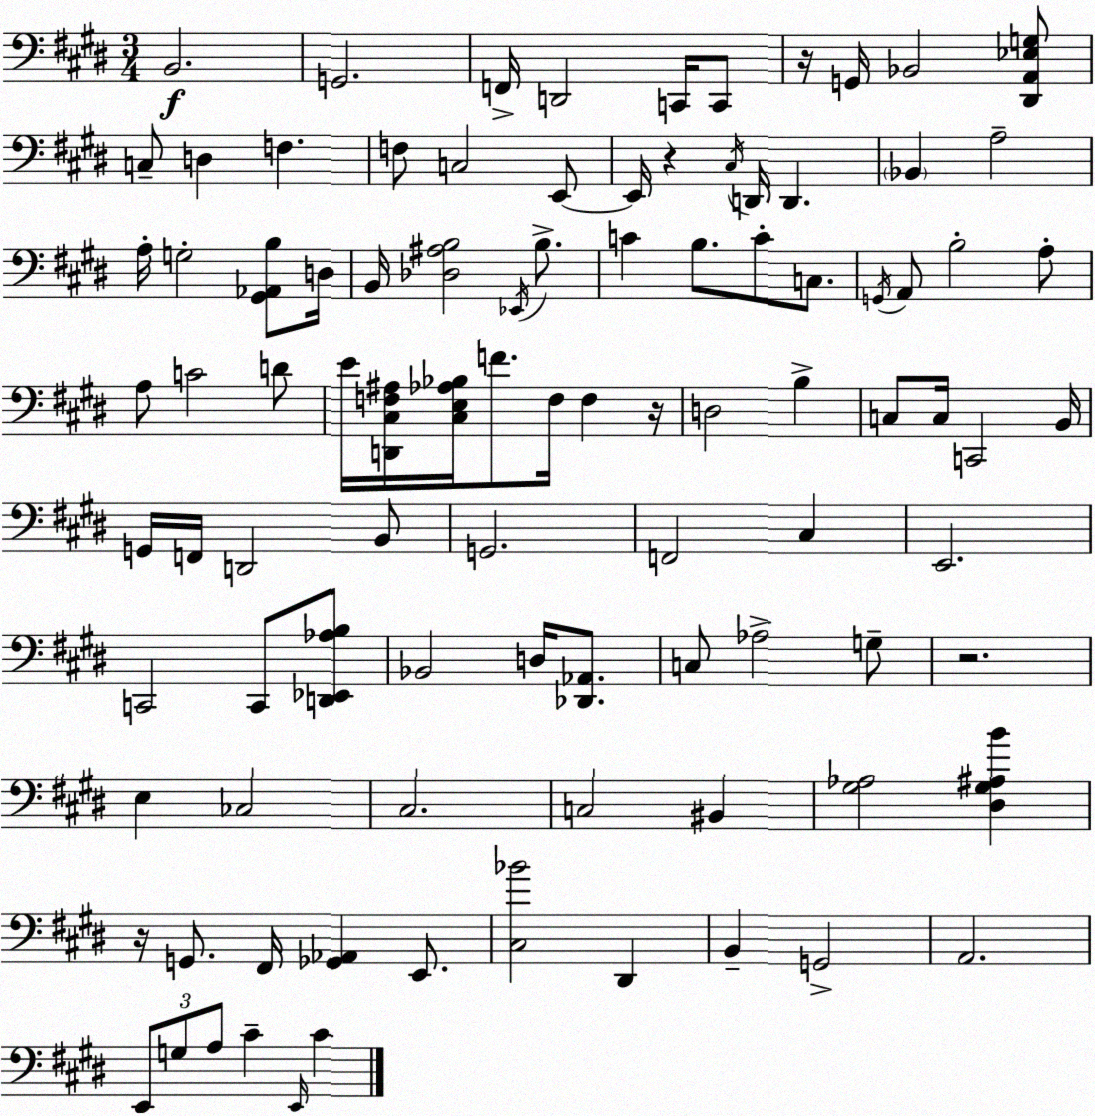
X:1
T:
M:3/4
L:1/8
K:E clef=bass
!f!B,,6 | =G,,6 | !accent!=F,,/2 =D,,4 =C,,/2 =C,, | z/2 =G,,/2 _B,,4 [D,,A,,_E,=G,] |
!tenuto!=C, =D,2 =F,3 | =F, =C,4 E,,- | E,,/2 z2 {/C,/2} =D,,/2 =D,,3 | _B,,2 !tenuto!A,4 |
.A,/2 .=G,4 [^G,,_A,,B,] =D,/2 | B,,/2 [_D,^A,B,]4 {/_E,,/2} !accent!B,3/2 | =C2 B,3/2 .=C =C,3/2 | {/=G,,/2} A,, .B,4 .A, |
A, =C4 =D | E/2 [=D,,C,=F,^A,]/2 [C,E,_A,_B,]/2 =F3/2 =F,/2 =F,2 z/2 | =D,4 !accent!B,2 | =C, =C,/2 =C,,4 B,,/2 |
=G,,/2 =F,,/2 =D,,4 B,, | =G,,6 | =F,,4 C,2 | E,,6 |
=C,,4 =C,, [=D,,_E,,_A,B,] | _B,,4 =D,/2 [_D,,_A,,]3/2 | =C, !accent!_A,4 !tenuto!=G, | z6 |
E,2 _C,4 | C,6 | =C,4 ^B,,2 | [G,_A,]4 [D,G,^A,B]2 |
z/2 =G,,3/2 F,,/2 [_G,,_A,,]2 E,,3/2 | [C,_B]4 D,,2 | !tenuto!B,,2 !accent!=G,,4 | A,,6 |
(3E,, =G, A, !tenuto!C2 {E,,/2} C2 |]